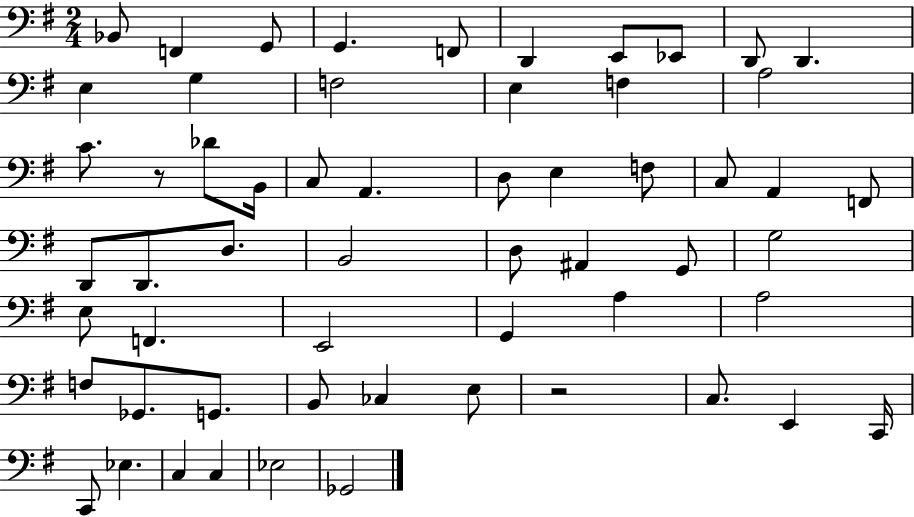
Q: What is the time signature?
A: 2/4